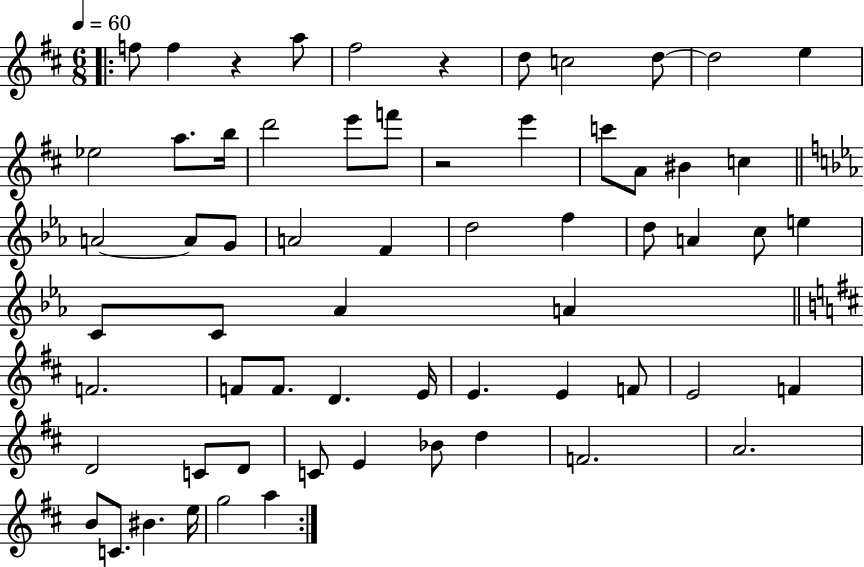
X:1
T:
M:6/8
L:1/8
Q:1/4=60
K:D
|: =f =f2 z2 a | f4 z2 | d =c4 d- | d4 e2 |
_e4 a3/2 b/2 | d'4 e' =f' | z4 e'2 | =c' A ^B2 =c2 ||
K:Eb
=A4- =A G | =A4 F2 | d4 f2 | d =A2 c =e2 |
C C A2 =A2 ||
K:Bm
=F6 | =F =F3/2 D3 E/2 | E3 E2 =F | E4 =F2 |
D4 =C D | =C E2 _B d2 | =F6 | A6 |
B =C3/2 ^B3 e/2 | g4 a2 :|